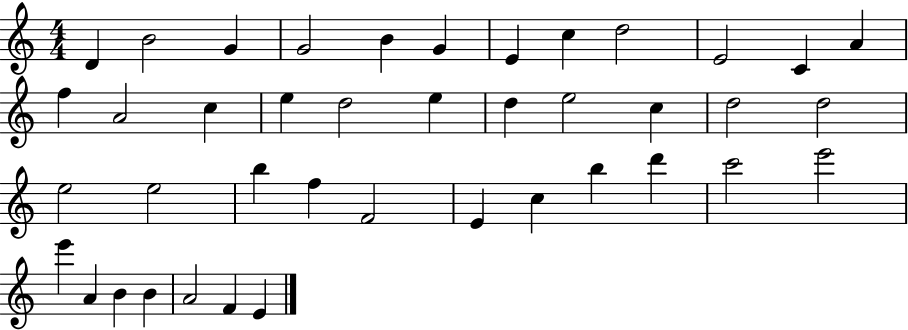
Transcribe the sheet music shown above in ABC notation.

X:1
T:
M:4/4
L:1/8
K:C
D2 B4 G2 | G4 B2 G2 | E2 c2 d4 | E4 C2 A2 |
f2 A4 c2 | e2 d4 e2 | d2 e4 c2 | d4 d4 |
e4 e4 | b2 f2 F4 | E2 c2 b2 d'2 | c'4 e'4 |
e'2 A2 B2 B2 | A4 F2 E2 |]